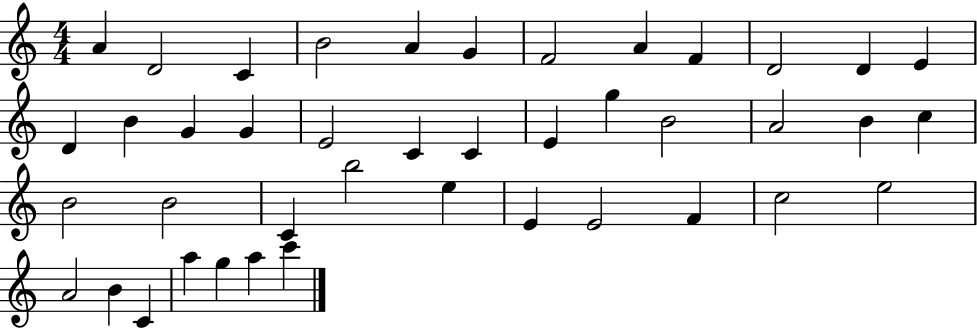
{
  \clef treble
  \numericTimeSignature
  \time 4/4
  \key c \major
  a'4 d'2 c'4 | b'2 a'4 g'4 | f'2 a'4 f'4 | d'2 d'4 e'4 | \break d'4 b'4 g'4 g'4 | e'2 c'4 c'4 | e'4 g''4 b'2 | a'2 b'4 c''4 | \break b'2 b'2 | c'4 b''2 e''4 | e'4 e'2 f'4 | c''2 e''2 | \break a'2 b'4 c'4 | a''4 g''4 a''4 c'''4 | \bar "|."
}